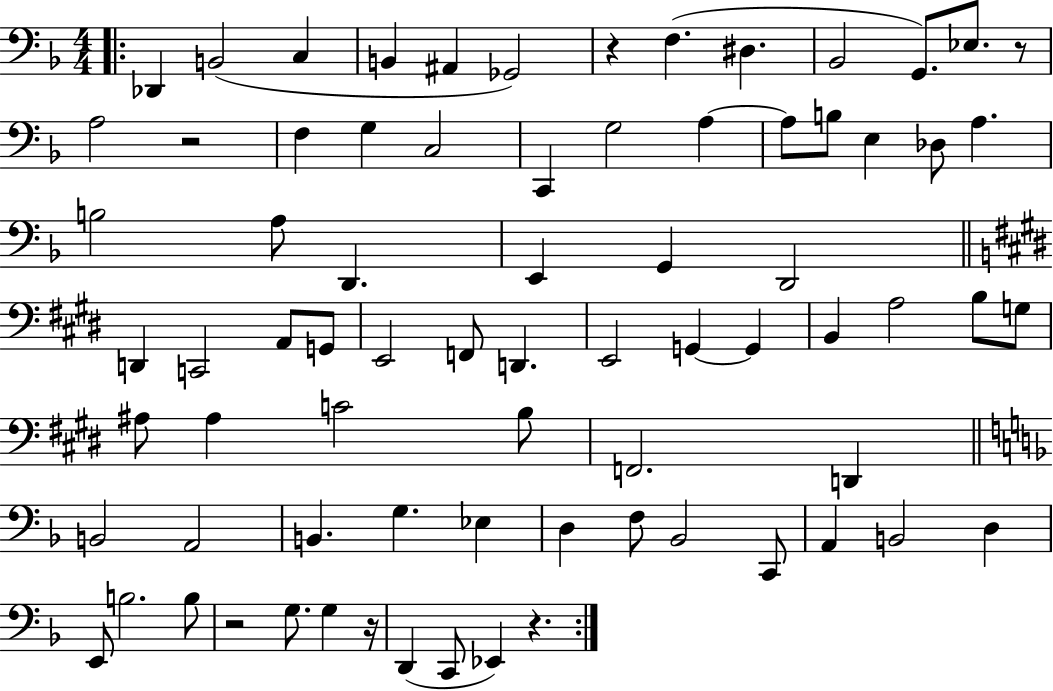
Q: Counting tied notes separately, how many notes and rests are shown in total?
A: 75